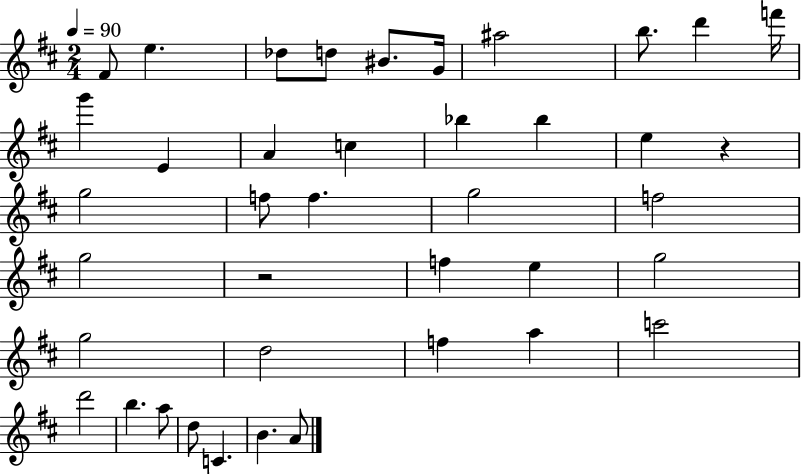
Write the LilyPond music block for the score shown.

{
  \clef treble
  \numericTimeSignature
  \time 2/4
  \key d \major
  \tempo 4 = 90
  fis'8 e''4. | des''8 d''8 bis'8. g'16 | ais''2 | b''8. d'''4 f'''16 | \break g'''4 e'4 | a'4 c''4 | bes''4 bes''4 | e''4 r4 | \break g''2 | f''8 f''4. | g''2 | f''2 | \break g''2 | r2 | f''4 e''4 | g''2 | \break g''2 | d''2 | f''4 a''4 | c'''2 | \break d'''2 | b''4. a''8 | d''8 c'4. | b'4. a'8 | \break \bar "|."
}